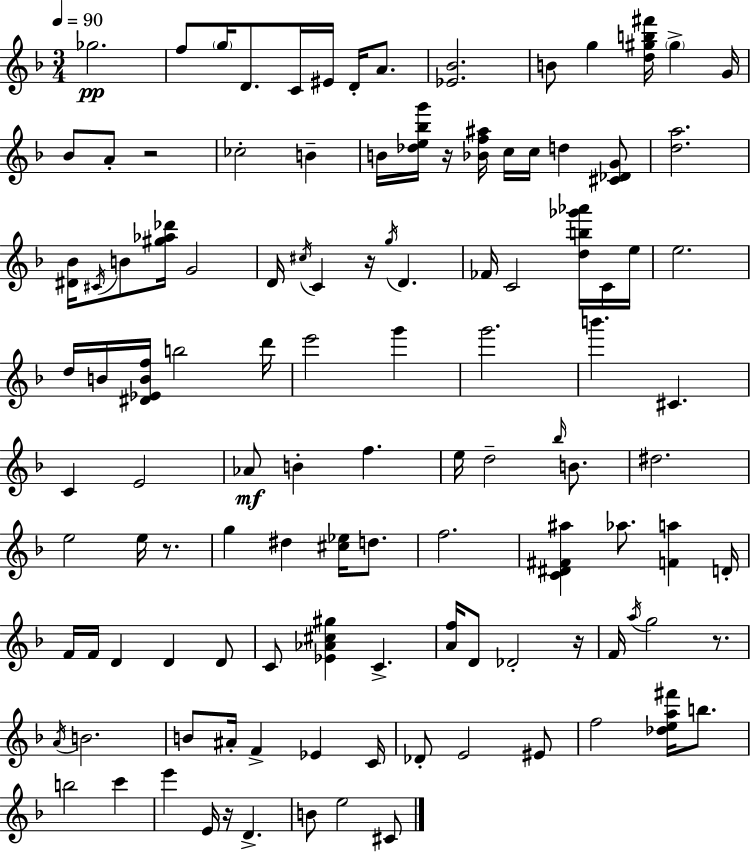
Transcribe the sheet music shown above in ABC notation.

X:1
T:
M:3/4
L:1/8
Q:1/4=90
K:F
!pp!_g6 | f g/2 D3/2 C/2 ^E/2 .D/2 A3/2 | [_EB]6 | =B g2 [d^g=b^f']/2 !accent!^g2 =G/2 |
B .A z4 | ._c4 !tenuto!=B2 | =B/2 [_de_bg']/2 z/2 [_Bf^a]/2 c/2 c/2 =d2 [^C_DG] | [da]6 |
[^DB]/2 {/^C/2} =B [^g_a_d']/2 =G4 | D/2 {/^c/2} =C2 z/2 {/g/2} D3 | _F/2 C4 [d=b_g'_a']/2 C/2 e/2 | e6 |
d/2 =B/2 [^D_E=Bf]/2 =b4 =d'/2 | e'4 g'2 | g'6 | =b'3 ^C3 |
C2 E4 | !mf!_A .=B2 f3 | e/2 !tenuto!d4 {b/2} =B3/2 | ^d6 |
e4 e/2 z3/2 | g2 ^d2 [^c_e]/2 =d3/2 | f6 | [C^D^F^a]2 _a3/2 [=F=a]2 .=D/2 |
F/2 F/2 D2 D2 D | C [_E_A^c^g]2 !accent!=C3 | [Af]/2 D ._D4 z/2 | F/2 {/a/2} g4 z3/2 |
{/A/2} =B6 | =B .^A/2 !accent!F2 _E2 C/2 | ._D E4 ^E | f4 [_dea^f']/2 =b3/2 |
=b4 c'2 | e'2 E/2 z/2 !accent!D3 | =B e4 ^C |]